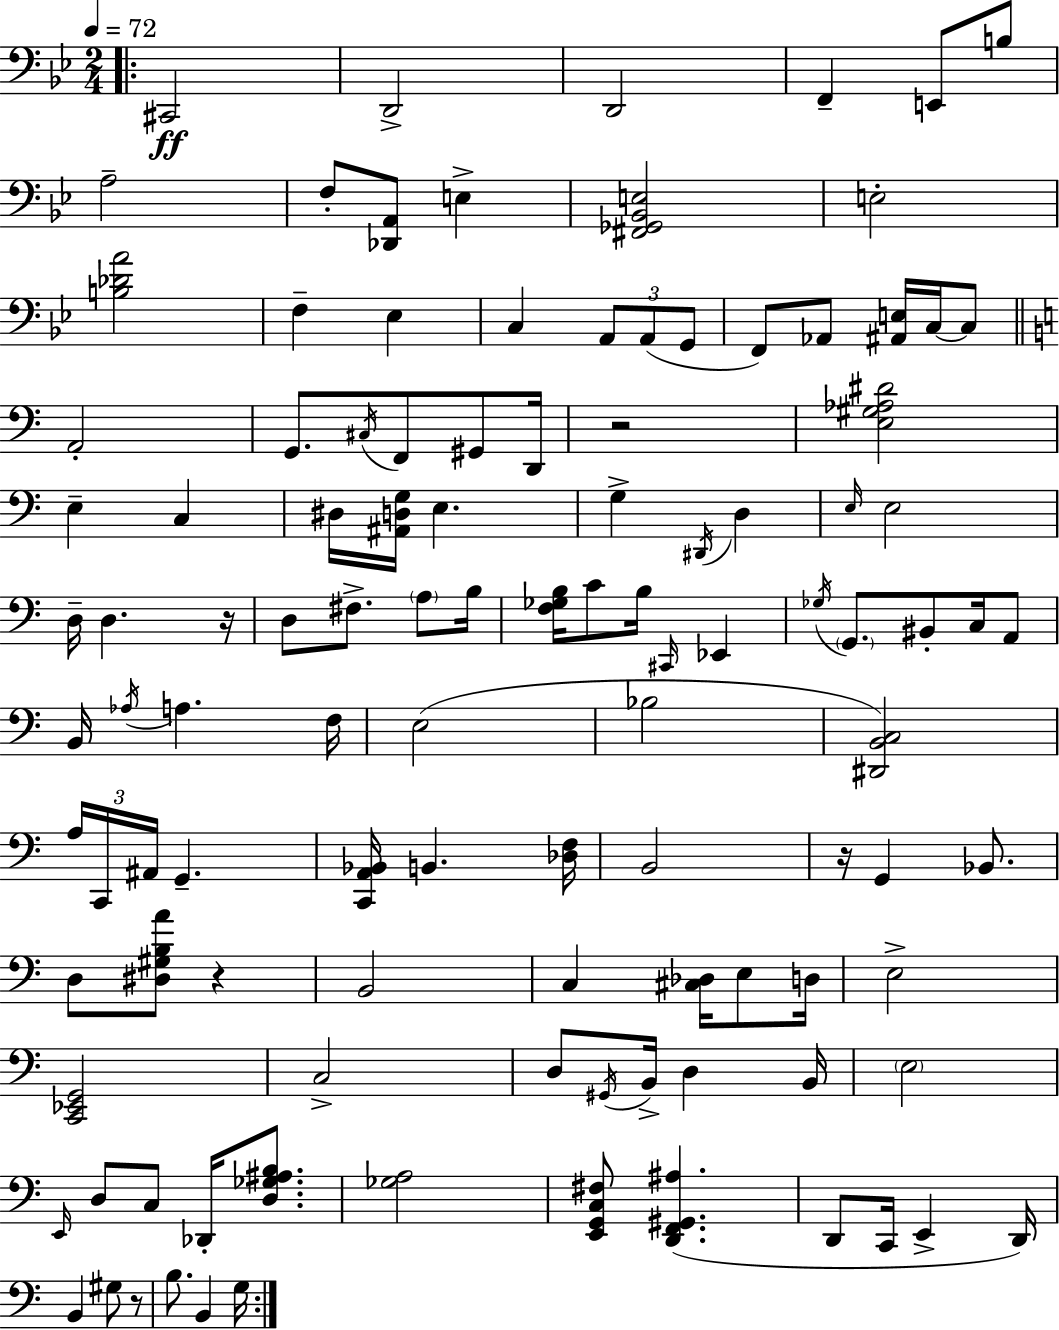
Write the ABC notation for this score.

X:1
T:
M:2/4
L:1/8
Q:1/4=72
K:Bb clef=bass
|: !ff!^C,,4 | !accent!D,,4 | D,,4 | !tenuto!F,,2 =E,, =B, |
!tenuto!A,4 | .F, [_D,,A,,] !accent!=E,2 | [^F,,_G,,B,,=E,]4 | .=E,4 |
[=B,_DA]4 | !tenuto!F,2 E,2 | C,2 (3A,, (A,, G,, | F,,) _A,, [^A,,=E,]/2 C,/2- C, ||
K:C clef=bass
.A,,4 | G,,3/2 {/^C,/2} F,, ^G,, D,,/2 | z4 | [E,^G,_A,^D]4 |
!tenuto!E,2 C,2 | ^D,/2 [^A,,=D,G,]/2 E,3 | !accent!G,2 {/^D,,/2} =D,2 | {E,/2} E,4 |
!tenuto!D,/2 D,3 z/2 | D, !accent!^F,3/2 A, B,/2 | [F,_G,B,]/2 C B,/2 {^C,,/2} _E,,2 | {/_G,/2} =G,,3/2 .^B,, C,/2 A,, |
B,,/2 {/_A,/2} =A,3 F,/2 | (E,4 | _B,4 | [^D,,B,,C,]4) |
(3A,/2 C,,/2 ^A,,/2 !tenuto!G,,3 | [C,,A,,_B,,]/2 =B,,3 [_D,F,]/2 | B,,4 | z/2 G,,2 _B,,3/2 |
D, [^D,^G,B,A] z2 | B,,4 | C,2 [^C,_D,]/2 E, =D,/2 | !accent!E,4 |
[C,,_E,,G,,]4 | !accent!C,4 | D, {/^G,,/2} !accent!B,,/2 D,2 B,,/2 | E,4 |
{E,,/2} D, C, ._D,,/2 [=D,_G,^A,B,]3/2 | [_G,A,]4 | [E,,G,,C,^F,] ([D,,=F,,^G,,^A,]3 | D,, C,,/2 !accent!E,,2 D,,/2) |
B,,2 ^G, z | B,3/2 B,,2 G,/2 :|